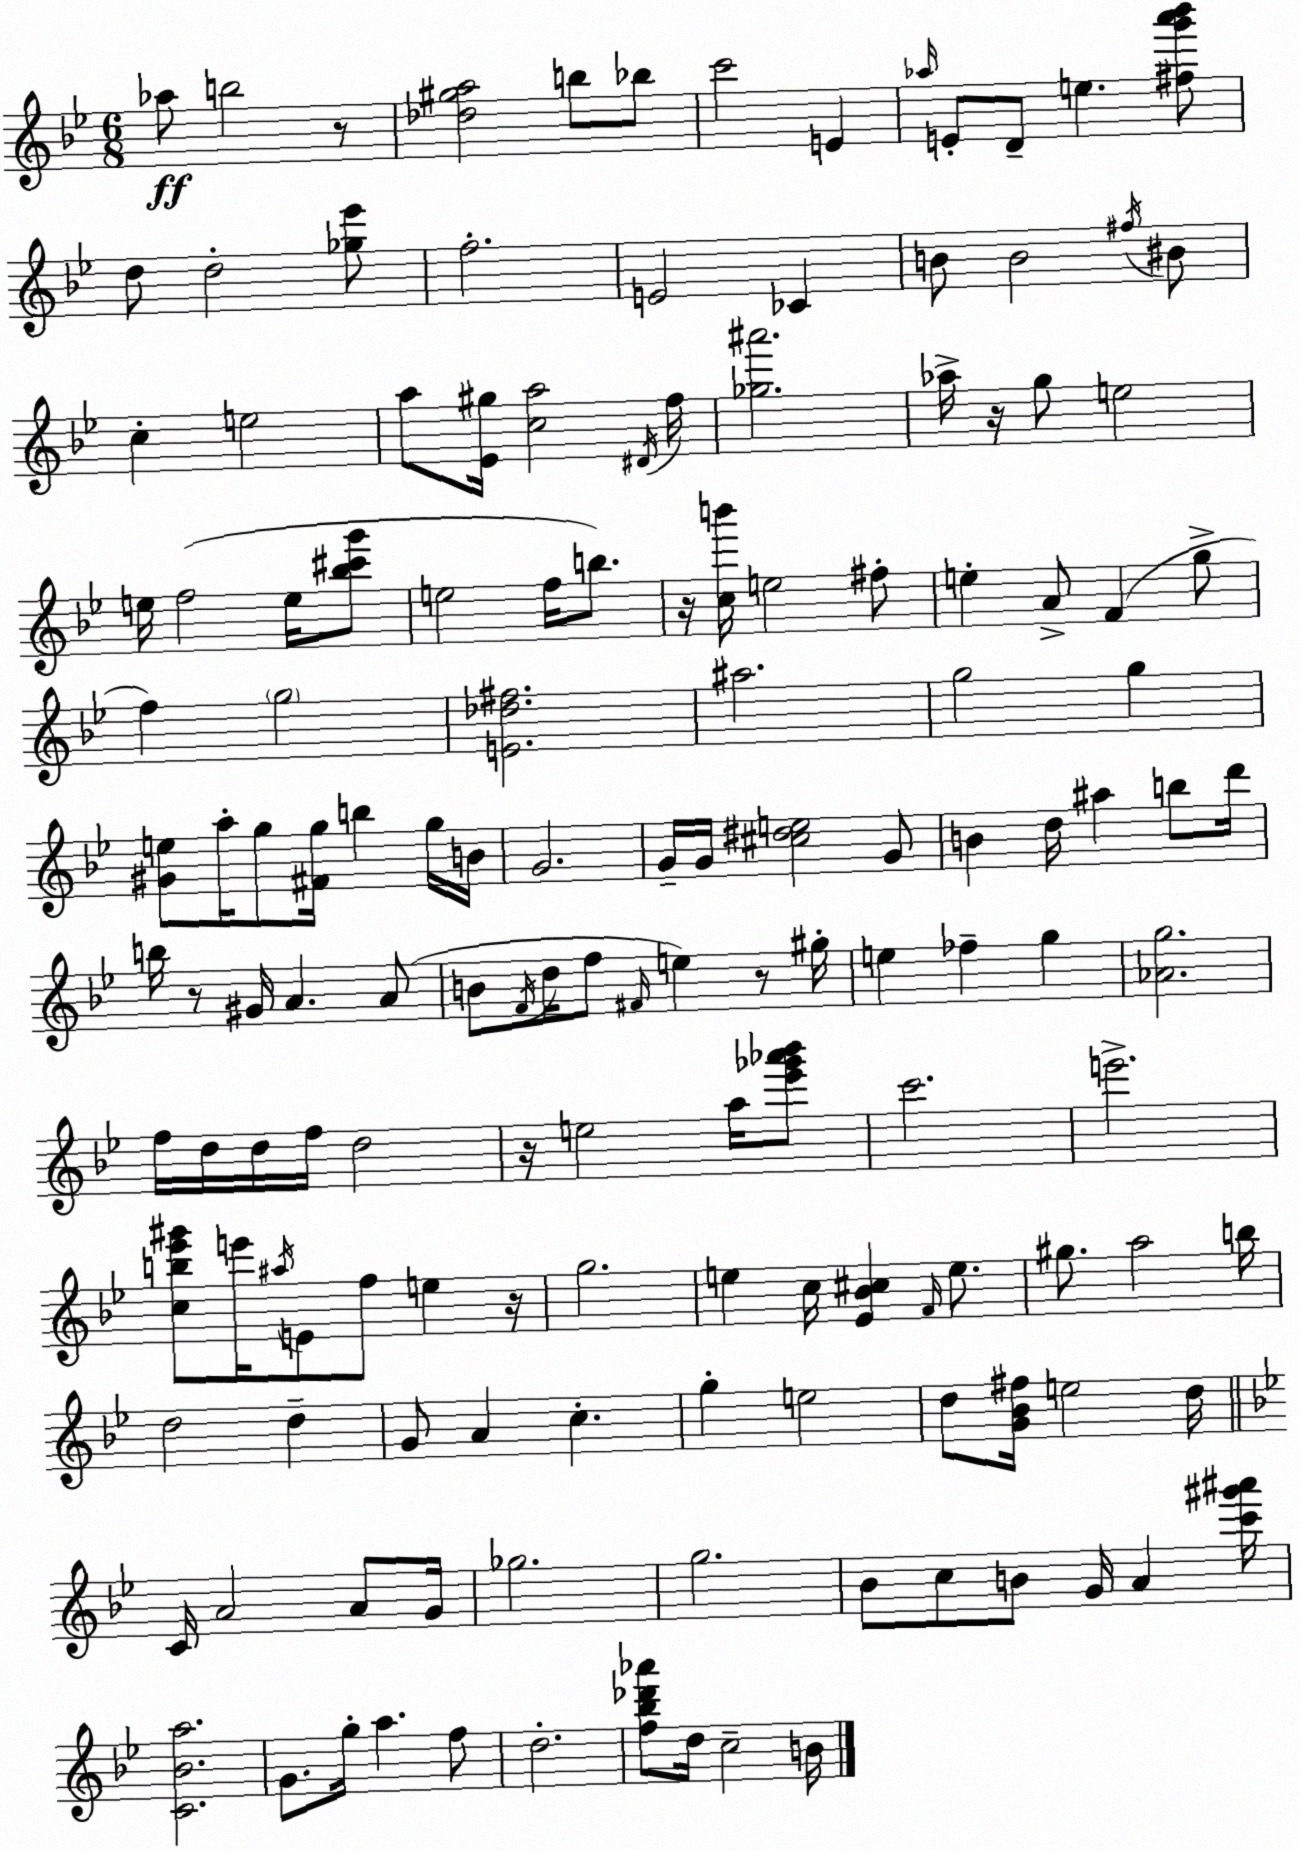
X:1
T:
M:6/8
L:1/8
K:Bb
!ff!_a =b4 z | [_d^ga]4 =b _b | c'4 =E2 | {_a/2} .=E !tenuto!D =e3 [^fg'=a'b'] |
d .d4 [_ge'] | .f6 | =E4 _C2 | =B =B4 {/^f/2} ^B |
.c2 =e4 | a [E^g]/2 [ca]4 {/^D/2} f/2 | [_g^a']6 | !accent!_a/2 z/2 g =e4 |
=e/2 (f4 =e/2 [b^c'g'] | =e4 f/2 =b3/2) | z/2 [c=b']/2 =e4 .^f | .=e2 !accent!A (F2 !accent!g |
f2) g4 | [=E_d^f]6 | ^a6 | g4 g2 |
[^G=e] .a/2 =g [^F=g]/2 =b2 =g/2 =B/2 | G6 | !tenuto!G/2 G/2 [^c^d=e]4 G | =B2 d/2 ^a2 =b d'/2 |
=b/2 z ^G/2 A3 (A | =B {/F/2} d/2 f {^F/2} =e2) z .^g/2 | =e2 !tenuto!_f2 g2 | [_Ag]6 |
f/2 d/2 d/2 f/2 d4 | z/2 =e4 a/2 [_e'_g'_a'b'] | c'6 | !accent!=e'6 |
[c=be'^g'] =e'/2 {/^a/2} =E f =e2 z/2 | g6 | =e2 c/2 [_EB^c]2 {F/2} =e3/2 | ^g3/2 a4 =b/2 |
d4 !tenuto!d2 | G A2 .c3 | .g2 =e4 | d [GB^f]/2 =e4 d/2 ||
K:Gm
C/2 A4 A G/2 | _g6 | g6 | B c =B G/2 A2 [c'^g'^a']/2 |
[CBa]6 | G3/2 .g/2 a3 f | .d6 | [fb_d'_a'] =d/2 !tenuto!c4 =B/2 |]